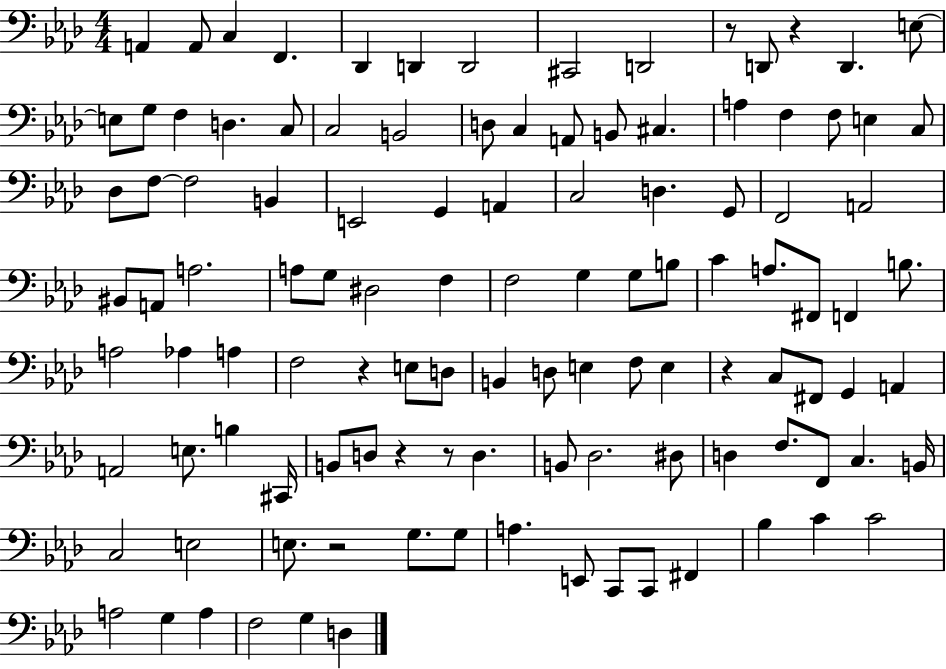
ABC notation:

X:1
T:
M:4/4
L:1/8
K:Ab clef=bass
=A,,2 =A,, C,2 F,,3 | D,,2 =D,,2 =D,,4 | ^C,,4 =D,,4 | z =D,, z2 =D,,3 =E,- |
=E, G, F,2 =D,3 C, | C,4 =B,,4 | =D, C,2 =A,, =B,, ^C,3 | =A,2 F,2 F, =E,2 C, |
D, F,- F,4 =B,,2 | =E,,4 G,,2 =A,,2 | C,4 =D,3 G,, | F,,4 =A,,4 |
^B,, =A,, =A,6 | =A, G, ^D,4 F,2 | F,4 G,2 G, =B, | C2 =A,3/2 ^F,, =F,,2 =B,3/2 |
=A,4 _A,2 =A,2 | F,4 z2 =E, =D, | =B,,2 =D, =E,2 F, =E,2 | z2 C, ^F,, G,,2 =A,,2 |
=A,,4 =E,3/2 =B,2 ^C,,/2 | =B,, =D, z2 z =D,3 | =B,, D,6 ^D, | =D,2 F,3/2 F,, C,3 =B,,/2 |
C,4 =E,4 | =E,3/2 z4 G,3/2 G, | =A,3 =E,, C,, C,, ^F,,2 | B,2 C2 C4 |
=A,4 G,2 =A,2 | F,4 G,2 =D,2 |]